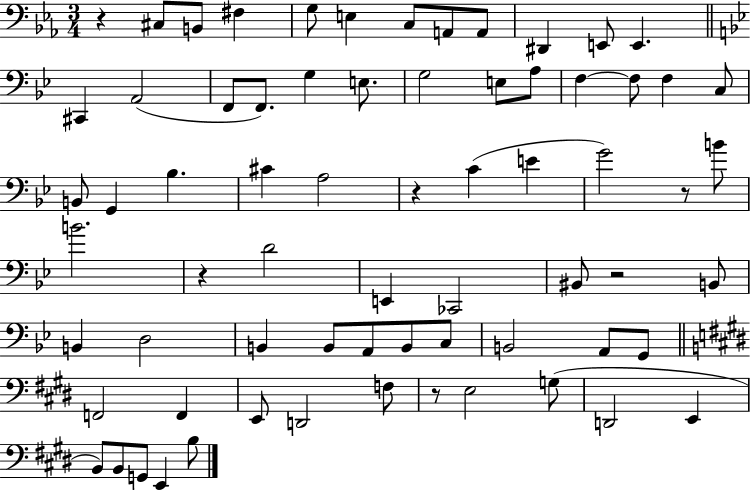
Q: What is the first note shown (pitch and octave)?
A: C#3